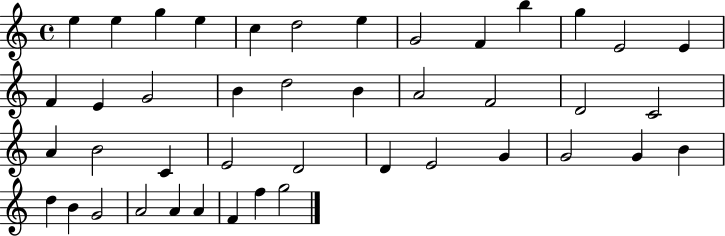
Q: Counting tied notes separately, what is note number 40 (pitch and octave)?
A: A4